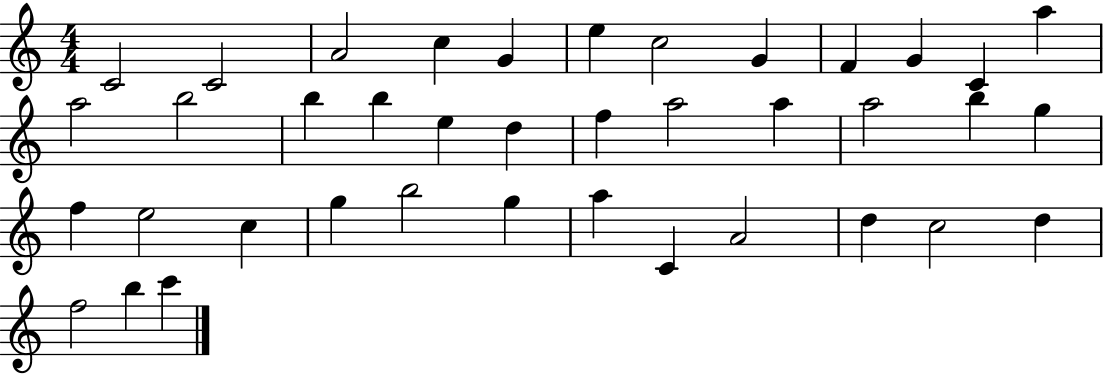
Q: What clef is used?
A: treble